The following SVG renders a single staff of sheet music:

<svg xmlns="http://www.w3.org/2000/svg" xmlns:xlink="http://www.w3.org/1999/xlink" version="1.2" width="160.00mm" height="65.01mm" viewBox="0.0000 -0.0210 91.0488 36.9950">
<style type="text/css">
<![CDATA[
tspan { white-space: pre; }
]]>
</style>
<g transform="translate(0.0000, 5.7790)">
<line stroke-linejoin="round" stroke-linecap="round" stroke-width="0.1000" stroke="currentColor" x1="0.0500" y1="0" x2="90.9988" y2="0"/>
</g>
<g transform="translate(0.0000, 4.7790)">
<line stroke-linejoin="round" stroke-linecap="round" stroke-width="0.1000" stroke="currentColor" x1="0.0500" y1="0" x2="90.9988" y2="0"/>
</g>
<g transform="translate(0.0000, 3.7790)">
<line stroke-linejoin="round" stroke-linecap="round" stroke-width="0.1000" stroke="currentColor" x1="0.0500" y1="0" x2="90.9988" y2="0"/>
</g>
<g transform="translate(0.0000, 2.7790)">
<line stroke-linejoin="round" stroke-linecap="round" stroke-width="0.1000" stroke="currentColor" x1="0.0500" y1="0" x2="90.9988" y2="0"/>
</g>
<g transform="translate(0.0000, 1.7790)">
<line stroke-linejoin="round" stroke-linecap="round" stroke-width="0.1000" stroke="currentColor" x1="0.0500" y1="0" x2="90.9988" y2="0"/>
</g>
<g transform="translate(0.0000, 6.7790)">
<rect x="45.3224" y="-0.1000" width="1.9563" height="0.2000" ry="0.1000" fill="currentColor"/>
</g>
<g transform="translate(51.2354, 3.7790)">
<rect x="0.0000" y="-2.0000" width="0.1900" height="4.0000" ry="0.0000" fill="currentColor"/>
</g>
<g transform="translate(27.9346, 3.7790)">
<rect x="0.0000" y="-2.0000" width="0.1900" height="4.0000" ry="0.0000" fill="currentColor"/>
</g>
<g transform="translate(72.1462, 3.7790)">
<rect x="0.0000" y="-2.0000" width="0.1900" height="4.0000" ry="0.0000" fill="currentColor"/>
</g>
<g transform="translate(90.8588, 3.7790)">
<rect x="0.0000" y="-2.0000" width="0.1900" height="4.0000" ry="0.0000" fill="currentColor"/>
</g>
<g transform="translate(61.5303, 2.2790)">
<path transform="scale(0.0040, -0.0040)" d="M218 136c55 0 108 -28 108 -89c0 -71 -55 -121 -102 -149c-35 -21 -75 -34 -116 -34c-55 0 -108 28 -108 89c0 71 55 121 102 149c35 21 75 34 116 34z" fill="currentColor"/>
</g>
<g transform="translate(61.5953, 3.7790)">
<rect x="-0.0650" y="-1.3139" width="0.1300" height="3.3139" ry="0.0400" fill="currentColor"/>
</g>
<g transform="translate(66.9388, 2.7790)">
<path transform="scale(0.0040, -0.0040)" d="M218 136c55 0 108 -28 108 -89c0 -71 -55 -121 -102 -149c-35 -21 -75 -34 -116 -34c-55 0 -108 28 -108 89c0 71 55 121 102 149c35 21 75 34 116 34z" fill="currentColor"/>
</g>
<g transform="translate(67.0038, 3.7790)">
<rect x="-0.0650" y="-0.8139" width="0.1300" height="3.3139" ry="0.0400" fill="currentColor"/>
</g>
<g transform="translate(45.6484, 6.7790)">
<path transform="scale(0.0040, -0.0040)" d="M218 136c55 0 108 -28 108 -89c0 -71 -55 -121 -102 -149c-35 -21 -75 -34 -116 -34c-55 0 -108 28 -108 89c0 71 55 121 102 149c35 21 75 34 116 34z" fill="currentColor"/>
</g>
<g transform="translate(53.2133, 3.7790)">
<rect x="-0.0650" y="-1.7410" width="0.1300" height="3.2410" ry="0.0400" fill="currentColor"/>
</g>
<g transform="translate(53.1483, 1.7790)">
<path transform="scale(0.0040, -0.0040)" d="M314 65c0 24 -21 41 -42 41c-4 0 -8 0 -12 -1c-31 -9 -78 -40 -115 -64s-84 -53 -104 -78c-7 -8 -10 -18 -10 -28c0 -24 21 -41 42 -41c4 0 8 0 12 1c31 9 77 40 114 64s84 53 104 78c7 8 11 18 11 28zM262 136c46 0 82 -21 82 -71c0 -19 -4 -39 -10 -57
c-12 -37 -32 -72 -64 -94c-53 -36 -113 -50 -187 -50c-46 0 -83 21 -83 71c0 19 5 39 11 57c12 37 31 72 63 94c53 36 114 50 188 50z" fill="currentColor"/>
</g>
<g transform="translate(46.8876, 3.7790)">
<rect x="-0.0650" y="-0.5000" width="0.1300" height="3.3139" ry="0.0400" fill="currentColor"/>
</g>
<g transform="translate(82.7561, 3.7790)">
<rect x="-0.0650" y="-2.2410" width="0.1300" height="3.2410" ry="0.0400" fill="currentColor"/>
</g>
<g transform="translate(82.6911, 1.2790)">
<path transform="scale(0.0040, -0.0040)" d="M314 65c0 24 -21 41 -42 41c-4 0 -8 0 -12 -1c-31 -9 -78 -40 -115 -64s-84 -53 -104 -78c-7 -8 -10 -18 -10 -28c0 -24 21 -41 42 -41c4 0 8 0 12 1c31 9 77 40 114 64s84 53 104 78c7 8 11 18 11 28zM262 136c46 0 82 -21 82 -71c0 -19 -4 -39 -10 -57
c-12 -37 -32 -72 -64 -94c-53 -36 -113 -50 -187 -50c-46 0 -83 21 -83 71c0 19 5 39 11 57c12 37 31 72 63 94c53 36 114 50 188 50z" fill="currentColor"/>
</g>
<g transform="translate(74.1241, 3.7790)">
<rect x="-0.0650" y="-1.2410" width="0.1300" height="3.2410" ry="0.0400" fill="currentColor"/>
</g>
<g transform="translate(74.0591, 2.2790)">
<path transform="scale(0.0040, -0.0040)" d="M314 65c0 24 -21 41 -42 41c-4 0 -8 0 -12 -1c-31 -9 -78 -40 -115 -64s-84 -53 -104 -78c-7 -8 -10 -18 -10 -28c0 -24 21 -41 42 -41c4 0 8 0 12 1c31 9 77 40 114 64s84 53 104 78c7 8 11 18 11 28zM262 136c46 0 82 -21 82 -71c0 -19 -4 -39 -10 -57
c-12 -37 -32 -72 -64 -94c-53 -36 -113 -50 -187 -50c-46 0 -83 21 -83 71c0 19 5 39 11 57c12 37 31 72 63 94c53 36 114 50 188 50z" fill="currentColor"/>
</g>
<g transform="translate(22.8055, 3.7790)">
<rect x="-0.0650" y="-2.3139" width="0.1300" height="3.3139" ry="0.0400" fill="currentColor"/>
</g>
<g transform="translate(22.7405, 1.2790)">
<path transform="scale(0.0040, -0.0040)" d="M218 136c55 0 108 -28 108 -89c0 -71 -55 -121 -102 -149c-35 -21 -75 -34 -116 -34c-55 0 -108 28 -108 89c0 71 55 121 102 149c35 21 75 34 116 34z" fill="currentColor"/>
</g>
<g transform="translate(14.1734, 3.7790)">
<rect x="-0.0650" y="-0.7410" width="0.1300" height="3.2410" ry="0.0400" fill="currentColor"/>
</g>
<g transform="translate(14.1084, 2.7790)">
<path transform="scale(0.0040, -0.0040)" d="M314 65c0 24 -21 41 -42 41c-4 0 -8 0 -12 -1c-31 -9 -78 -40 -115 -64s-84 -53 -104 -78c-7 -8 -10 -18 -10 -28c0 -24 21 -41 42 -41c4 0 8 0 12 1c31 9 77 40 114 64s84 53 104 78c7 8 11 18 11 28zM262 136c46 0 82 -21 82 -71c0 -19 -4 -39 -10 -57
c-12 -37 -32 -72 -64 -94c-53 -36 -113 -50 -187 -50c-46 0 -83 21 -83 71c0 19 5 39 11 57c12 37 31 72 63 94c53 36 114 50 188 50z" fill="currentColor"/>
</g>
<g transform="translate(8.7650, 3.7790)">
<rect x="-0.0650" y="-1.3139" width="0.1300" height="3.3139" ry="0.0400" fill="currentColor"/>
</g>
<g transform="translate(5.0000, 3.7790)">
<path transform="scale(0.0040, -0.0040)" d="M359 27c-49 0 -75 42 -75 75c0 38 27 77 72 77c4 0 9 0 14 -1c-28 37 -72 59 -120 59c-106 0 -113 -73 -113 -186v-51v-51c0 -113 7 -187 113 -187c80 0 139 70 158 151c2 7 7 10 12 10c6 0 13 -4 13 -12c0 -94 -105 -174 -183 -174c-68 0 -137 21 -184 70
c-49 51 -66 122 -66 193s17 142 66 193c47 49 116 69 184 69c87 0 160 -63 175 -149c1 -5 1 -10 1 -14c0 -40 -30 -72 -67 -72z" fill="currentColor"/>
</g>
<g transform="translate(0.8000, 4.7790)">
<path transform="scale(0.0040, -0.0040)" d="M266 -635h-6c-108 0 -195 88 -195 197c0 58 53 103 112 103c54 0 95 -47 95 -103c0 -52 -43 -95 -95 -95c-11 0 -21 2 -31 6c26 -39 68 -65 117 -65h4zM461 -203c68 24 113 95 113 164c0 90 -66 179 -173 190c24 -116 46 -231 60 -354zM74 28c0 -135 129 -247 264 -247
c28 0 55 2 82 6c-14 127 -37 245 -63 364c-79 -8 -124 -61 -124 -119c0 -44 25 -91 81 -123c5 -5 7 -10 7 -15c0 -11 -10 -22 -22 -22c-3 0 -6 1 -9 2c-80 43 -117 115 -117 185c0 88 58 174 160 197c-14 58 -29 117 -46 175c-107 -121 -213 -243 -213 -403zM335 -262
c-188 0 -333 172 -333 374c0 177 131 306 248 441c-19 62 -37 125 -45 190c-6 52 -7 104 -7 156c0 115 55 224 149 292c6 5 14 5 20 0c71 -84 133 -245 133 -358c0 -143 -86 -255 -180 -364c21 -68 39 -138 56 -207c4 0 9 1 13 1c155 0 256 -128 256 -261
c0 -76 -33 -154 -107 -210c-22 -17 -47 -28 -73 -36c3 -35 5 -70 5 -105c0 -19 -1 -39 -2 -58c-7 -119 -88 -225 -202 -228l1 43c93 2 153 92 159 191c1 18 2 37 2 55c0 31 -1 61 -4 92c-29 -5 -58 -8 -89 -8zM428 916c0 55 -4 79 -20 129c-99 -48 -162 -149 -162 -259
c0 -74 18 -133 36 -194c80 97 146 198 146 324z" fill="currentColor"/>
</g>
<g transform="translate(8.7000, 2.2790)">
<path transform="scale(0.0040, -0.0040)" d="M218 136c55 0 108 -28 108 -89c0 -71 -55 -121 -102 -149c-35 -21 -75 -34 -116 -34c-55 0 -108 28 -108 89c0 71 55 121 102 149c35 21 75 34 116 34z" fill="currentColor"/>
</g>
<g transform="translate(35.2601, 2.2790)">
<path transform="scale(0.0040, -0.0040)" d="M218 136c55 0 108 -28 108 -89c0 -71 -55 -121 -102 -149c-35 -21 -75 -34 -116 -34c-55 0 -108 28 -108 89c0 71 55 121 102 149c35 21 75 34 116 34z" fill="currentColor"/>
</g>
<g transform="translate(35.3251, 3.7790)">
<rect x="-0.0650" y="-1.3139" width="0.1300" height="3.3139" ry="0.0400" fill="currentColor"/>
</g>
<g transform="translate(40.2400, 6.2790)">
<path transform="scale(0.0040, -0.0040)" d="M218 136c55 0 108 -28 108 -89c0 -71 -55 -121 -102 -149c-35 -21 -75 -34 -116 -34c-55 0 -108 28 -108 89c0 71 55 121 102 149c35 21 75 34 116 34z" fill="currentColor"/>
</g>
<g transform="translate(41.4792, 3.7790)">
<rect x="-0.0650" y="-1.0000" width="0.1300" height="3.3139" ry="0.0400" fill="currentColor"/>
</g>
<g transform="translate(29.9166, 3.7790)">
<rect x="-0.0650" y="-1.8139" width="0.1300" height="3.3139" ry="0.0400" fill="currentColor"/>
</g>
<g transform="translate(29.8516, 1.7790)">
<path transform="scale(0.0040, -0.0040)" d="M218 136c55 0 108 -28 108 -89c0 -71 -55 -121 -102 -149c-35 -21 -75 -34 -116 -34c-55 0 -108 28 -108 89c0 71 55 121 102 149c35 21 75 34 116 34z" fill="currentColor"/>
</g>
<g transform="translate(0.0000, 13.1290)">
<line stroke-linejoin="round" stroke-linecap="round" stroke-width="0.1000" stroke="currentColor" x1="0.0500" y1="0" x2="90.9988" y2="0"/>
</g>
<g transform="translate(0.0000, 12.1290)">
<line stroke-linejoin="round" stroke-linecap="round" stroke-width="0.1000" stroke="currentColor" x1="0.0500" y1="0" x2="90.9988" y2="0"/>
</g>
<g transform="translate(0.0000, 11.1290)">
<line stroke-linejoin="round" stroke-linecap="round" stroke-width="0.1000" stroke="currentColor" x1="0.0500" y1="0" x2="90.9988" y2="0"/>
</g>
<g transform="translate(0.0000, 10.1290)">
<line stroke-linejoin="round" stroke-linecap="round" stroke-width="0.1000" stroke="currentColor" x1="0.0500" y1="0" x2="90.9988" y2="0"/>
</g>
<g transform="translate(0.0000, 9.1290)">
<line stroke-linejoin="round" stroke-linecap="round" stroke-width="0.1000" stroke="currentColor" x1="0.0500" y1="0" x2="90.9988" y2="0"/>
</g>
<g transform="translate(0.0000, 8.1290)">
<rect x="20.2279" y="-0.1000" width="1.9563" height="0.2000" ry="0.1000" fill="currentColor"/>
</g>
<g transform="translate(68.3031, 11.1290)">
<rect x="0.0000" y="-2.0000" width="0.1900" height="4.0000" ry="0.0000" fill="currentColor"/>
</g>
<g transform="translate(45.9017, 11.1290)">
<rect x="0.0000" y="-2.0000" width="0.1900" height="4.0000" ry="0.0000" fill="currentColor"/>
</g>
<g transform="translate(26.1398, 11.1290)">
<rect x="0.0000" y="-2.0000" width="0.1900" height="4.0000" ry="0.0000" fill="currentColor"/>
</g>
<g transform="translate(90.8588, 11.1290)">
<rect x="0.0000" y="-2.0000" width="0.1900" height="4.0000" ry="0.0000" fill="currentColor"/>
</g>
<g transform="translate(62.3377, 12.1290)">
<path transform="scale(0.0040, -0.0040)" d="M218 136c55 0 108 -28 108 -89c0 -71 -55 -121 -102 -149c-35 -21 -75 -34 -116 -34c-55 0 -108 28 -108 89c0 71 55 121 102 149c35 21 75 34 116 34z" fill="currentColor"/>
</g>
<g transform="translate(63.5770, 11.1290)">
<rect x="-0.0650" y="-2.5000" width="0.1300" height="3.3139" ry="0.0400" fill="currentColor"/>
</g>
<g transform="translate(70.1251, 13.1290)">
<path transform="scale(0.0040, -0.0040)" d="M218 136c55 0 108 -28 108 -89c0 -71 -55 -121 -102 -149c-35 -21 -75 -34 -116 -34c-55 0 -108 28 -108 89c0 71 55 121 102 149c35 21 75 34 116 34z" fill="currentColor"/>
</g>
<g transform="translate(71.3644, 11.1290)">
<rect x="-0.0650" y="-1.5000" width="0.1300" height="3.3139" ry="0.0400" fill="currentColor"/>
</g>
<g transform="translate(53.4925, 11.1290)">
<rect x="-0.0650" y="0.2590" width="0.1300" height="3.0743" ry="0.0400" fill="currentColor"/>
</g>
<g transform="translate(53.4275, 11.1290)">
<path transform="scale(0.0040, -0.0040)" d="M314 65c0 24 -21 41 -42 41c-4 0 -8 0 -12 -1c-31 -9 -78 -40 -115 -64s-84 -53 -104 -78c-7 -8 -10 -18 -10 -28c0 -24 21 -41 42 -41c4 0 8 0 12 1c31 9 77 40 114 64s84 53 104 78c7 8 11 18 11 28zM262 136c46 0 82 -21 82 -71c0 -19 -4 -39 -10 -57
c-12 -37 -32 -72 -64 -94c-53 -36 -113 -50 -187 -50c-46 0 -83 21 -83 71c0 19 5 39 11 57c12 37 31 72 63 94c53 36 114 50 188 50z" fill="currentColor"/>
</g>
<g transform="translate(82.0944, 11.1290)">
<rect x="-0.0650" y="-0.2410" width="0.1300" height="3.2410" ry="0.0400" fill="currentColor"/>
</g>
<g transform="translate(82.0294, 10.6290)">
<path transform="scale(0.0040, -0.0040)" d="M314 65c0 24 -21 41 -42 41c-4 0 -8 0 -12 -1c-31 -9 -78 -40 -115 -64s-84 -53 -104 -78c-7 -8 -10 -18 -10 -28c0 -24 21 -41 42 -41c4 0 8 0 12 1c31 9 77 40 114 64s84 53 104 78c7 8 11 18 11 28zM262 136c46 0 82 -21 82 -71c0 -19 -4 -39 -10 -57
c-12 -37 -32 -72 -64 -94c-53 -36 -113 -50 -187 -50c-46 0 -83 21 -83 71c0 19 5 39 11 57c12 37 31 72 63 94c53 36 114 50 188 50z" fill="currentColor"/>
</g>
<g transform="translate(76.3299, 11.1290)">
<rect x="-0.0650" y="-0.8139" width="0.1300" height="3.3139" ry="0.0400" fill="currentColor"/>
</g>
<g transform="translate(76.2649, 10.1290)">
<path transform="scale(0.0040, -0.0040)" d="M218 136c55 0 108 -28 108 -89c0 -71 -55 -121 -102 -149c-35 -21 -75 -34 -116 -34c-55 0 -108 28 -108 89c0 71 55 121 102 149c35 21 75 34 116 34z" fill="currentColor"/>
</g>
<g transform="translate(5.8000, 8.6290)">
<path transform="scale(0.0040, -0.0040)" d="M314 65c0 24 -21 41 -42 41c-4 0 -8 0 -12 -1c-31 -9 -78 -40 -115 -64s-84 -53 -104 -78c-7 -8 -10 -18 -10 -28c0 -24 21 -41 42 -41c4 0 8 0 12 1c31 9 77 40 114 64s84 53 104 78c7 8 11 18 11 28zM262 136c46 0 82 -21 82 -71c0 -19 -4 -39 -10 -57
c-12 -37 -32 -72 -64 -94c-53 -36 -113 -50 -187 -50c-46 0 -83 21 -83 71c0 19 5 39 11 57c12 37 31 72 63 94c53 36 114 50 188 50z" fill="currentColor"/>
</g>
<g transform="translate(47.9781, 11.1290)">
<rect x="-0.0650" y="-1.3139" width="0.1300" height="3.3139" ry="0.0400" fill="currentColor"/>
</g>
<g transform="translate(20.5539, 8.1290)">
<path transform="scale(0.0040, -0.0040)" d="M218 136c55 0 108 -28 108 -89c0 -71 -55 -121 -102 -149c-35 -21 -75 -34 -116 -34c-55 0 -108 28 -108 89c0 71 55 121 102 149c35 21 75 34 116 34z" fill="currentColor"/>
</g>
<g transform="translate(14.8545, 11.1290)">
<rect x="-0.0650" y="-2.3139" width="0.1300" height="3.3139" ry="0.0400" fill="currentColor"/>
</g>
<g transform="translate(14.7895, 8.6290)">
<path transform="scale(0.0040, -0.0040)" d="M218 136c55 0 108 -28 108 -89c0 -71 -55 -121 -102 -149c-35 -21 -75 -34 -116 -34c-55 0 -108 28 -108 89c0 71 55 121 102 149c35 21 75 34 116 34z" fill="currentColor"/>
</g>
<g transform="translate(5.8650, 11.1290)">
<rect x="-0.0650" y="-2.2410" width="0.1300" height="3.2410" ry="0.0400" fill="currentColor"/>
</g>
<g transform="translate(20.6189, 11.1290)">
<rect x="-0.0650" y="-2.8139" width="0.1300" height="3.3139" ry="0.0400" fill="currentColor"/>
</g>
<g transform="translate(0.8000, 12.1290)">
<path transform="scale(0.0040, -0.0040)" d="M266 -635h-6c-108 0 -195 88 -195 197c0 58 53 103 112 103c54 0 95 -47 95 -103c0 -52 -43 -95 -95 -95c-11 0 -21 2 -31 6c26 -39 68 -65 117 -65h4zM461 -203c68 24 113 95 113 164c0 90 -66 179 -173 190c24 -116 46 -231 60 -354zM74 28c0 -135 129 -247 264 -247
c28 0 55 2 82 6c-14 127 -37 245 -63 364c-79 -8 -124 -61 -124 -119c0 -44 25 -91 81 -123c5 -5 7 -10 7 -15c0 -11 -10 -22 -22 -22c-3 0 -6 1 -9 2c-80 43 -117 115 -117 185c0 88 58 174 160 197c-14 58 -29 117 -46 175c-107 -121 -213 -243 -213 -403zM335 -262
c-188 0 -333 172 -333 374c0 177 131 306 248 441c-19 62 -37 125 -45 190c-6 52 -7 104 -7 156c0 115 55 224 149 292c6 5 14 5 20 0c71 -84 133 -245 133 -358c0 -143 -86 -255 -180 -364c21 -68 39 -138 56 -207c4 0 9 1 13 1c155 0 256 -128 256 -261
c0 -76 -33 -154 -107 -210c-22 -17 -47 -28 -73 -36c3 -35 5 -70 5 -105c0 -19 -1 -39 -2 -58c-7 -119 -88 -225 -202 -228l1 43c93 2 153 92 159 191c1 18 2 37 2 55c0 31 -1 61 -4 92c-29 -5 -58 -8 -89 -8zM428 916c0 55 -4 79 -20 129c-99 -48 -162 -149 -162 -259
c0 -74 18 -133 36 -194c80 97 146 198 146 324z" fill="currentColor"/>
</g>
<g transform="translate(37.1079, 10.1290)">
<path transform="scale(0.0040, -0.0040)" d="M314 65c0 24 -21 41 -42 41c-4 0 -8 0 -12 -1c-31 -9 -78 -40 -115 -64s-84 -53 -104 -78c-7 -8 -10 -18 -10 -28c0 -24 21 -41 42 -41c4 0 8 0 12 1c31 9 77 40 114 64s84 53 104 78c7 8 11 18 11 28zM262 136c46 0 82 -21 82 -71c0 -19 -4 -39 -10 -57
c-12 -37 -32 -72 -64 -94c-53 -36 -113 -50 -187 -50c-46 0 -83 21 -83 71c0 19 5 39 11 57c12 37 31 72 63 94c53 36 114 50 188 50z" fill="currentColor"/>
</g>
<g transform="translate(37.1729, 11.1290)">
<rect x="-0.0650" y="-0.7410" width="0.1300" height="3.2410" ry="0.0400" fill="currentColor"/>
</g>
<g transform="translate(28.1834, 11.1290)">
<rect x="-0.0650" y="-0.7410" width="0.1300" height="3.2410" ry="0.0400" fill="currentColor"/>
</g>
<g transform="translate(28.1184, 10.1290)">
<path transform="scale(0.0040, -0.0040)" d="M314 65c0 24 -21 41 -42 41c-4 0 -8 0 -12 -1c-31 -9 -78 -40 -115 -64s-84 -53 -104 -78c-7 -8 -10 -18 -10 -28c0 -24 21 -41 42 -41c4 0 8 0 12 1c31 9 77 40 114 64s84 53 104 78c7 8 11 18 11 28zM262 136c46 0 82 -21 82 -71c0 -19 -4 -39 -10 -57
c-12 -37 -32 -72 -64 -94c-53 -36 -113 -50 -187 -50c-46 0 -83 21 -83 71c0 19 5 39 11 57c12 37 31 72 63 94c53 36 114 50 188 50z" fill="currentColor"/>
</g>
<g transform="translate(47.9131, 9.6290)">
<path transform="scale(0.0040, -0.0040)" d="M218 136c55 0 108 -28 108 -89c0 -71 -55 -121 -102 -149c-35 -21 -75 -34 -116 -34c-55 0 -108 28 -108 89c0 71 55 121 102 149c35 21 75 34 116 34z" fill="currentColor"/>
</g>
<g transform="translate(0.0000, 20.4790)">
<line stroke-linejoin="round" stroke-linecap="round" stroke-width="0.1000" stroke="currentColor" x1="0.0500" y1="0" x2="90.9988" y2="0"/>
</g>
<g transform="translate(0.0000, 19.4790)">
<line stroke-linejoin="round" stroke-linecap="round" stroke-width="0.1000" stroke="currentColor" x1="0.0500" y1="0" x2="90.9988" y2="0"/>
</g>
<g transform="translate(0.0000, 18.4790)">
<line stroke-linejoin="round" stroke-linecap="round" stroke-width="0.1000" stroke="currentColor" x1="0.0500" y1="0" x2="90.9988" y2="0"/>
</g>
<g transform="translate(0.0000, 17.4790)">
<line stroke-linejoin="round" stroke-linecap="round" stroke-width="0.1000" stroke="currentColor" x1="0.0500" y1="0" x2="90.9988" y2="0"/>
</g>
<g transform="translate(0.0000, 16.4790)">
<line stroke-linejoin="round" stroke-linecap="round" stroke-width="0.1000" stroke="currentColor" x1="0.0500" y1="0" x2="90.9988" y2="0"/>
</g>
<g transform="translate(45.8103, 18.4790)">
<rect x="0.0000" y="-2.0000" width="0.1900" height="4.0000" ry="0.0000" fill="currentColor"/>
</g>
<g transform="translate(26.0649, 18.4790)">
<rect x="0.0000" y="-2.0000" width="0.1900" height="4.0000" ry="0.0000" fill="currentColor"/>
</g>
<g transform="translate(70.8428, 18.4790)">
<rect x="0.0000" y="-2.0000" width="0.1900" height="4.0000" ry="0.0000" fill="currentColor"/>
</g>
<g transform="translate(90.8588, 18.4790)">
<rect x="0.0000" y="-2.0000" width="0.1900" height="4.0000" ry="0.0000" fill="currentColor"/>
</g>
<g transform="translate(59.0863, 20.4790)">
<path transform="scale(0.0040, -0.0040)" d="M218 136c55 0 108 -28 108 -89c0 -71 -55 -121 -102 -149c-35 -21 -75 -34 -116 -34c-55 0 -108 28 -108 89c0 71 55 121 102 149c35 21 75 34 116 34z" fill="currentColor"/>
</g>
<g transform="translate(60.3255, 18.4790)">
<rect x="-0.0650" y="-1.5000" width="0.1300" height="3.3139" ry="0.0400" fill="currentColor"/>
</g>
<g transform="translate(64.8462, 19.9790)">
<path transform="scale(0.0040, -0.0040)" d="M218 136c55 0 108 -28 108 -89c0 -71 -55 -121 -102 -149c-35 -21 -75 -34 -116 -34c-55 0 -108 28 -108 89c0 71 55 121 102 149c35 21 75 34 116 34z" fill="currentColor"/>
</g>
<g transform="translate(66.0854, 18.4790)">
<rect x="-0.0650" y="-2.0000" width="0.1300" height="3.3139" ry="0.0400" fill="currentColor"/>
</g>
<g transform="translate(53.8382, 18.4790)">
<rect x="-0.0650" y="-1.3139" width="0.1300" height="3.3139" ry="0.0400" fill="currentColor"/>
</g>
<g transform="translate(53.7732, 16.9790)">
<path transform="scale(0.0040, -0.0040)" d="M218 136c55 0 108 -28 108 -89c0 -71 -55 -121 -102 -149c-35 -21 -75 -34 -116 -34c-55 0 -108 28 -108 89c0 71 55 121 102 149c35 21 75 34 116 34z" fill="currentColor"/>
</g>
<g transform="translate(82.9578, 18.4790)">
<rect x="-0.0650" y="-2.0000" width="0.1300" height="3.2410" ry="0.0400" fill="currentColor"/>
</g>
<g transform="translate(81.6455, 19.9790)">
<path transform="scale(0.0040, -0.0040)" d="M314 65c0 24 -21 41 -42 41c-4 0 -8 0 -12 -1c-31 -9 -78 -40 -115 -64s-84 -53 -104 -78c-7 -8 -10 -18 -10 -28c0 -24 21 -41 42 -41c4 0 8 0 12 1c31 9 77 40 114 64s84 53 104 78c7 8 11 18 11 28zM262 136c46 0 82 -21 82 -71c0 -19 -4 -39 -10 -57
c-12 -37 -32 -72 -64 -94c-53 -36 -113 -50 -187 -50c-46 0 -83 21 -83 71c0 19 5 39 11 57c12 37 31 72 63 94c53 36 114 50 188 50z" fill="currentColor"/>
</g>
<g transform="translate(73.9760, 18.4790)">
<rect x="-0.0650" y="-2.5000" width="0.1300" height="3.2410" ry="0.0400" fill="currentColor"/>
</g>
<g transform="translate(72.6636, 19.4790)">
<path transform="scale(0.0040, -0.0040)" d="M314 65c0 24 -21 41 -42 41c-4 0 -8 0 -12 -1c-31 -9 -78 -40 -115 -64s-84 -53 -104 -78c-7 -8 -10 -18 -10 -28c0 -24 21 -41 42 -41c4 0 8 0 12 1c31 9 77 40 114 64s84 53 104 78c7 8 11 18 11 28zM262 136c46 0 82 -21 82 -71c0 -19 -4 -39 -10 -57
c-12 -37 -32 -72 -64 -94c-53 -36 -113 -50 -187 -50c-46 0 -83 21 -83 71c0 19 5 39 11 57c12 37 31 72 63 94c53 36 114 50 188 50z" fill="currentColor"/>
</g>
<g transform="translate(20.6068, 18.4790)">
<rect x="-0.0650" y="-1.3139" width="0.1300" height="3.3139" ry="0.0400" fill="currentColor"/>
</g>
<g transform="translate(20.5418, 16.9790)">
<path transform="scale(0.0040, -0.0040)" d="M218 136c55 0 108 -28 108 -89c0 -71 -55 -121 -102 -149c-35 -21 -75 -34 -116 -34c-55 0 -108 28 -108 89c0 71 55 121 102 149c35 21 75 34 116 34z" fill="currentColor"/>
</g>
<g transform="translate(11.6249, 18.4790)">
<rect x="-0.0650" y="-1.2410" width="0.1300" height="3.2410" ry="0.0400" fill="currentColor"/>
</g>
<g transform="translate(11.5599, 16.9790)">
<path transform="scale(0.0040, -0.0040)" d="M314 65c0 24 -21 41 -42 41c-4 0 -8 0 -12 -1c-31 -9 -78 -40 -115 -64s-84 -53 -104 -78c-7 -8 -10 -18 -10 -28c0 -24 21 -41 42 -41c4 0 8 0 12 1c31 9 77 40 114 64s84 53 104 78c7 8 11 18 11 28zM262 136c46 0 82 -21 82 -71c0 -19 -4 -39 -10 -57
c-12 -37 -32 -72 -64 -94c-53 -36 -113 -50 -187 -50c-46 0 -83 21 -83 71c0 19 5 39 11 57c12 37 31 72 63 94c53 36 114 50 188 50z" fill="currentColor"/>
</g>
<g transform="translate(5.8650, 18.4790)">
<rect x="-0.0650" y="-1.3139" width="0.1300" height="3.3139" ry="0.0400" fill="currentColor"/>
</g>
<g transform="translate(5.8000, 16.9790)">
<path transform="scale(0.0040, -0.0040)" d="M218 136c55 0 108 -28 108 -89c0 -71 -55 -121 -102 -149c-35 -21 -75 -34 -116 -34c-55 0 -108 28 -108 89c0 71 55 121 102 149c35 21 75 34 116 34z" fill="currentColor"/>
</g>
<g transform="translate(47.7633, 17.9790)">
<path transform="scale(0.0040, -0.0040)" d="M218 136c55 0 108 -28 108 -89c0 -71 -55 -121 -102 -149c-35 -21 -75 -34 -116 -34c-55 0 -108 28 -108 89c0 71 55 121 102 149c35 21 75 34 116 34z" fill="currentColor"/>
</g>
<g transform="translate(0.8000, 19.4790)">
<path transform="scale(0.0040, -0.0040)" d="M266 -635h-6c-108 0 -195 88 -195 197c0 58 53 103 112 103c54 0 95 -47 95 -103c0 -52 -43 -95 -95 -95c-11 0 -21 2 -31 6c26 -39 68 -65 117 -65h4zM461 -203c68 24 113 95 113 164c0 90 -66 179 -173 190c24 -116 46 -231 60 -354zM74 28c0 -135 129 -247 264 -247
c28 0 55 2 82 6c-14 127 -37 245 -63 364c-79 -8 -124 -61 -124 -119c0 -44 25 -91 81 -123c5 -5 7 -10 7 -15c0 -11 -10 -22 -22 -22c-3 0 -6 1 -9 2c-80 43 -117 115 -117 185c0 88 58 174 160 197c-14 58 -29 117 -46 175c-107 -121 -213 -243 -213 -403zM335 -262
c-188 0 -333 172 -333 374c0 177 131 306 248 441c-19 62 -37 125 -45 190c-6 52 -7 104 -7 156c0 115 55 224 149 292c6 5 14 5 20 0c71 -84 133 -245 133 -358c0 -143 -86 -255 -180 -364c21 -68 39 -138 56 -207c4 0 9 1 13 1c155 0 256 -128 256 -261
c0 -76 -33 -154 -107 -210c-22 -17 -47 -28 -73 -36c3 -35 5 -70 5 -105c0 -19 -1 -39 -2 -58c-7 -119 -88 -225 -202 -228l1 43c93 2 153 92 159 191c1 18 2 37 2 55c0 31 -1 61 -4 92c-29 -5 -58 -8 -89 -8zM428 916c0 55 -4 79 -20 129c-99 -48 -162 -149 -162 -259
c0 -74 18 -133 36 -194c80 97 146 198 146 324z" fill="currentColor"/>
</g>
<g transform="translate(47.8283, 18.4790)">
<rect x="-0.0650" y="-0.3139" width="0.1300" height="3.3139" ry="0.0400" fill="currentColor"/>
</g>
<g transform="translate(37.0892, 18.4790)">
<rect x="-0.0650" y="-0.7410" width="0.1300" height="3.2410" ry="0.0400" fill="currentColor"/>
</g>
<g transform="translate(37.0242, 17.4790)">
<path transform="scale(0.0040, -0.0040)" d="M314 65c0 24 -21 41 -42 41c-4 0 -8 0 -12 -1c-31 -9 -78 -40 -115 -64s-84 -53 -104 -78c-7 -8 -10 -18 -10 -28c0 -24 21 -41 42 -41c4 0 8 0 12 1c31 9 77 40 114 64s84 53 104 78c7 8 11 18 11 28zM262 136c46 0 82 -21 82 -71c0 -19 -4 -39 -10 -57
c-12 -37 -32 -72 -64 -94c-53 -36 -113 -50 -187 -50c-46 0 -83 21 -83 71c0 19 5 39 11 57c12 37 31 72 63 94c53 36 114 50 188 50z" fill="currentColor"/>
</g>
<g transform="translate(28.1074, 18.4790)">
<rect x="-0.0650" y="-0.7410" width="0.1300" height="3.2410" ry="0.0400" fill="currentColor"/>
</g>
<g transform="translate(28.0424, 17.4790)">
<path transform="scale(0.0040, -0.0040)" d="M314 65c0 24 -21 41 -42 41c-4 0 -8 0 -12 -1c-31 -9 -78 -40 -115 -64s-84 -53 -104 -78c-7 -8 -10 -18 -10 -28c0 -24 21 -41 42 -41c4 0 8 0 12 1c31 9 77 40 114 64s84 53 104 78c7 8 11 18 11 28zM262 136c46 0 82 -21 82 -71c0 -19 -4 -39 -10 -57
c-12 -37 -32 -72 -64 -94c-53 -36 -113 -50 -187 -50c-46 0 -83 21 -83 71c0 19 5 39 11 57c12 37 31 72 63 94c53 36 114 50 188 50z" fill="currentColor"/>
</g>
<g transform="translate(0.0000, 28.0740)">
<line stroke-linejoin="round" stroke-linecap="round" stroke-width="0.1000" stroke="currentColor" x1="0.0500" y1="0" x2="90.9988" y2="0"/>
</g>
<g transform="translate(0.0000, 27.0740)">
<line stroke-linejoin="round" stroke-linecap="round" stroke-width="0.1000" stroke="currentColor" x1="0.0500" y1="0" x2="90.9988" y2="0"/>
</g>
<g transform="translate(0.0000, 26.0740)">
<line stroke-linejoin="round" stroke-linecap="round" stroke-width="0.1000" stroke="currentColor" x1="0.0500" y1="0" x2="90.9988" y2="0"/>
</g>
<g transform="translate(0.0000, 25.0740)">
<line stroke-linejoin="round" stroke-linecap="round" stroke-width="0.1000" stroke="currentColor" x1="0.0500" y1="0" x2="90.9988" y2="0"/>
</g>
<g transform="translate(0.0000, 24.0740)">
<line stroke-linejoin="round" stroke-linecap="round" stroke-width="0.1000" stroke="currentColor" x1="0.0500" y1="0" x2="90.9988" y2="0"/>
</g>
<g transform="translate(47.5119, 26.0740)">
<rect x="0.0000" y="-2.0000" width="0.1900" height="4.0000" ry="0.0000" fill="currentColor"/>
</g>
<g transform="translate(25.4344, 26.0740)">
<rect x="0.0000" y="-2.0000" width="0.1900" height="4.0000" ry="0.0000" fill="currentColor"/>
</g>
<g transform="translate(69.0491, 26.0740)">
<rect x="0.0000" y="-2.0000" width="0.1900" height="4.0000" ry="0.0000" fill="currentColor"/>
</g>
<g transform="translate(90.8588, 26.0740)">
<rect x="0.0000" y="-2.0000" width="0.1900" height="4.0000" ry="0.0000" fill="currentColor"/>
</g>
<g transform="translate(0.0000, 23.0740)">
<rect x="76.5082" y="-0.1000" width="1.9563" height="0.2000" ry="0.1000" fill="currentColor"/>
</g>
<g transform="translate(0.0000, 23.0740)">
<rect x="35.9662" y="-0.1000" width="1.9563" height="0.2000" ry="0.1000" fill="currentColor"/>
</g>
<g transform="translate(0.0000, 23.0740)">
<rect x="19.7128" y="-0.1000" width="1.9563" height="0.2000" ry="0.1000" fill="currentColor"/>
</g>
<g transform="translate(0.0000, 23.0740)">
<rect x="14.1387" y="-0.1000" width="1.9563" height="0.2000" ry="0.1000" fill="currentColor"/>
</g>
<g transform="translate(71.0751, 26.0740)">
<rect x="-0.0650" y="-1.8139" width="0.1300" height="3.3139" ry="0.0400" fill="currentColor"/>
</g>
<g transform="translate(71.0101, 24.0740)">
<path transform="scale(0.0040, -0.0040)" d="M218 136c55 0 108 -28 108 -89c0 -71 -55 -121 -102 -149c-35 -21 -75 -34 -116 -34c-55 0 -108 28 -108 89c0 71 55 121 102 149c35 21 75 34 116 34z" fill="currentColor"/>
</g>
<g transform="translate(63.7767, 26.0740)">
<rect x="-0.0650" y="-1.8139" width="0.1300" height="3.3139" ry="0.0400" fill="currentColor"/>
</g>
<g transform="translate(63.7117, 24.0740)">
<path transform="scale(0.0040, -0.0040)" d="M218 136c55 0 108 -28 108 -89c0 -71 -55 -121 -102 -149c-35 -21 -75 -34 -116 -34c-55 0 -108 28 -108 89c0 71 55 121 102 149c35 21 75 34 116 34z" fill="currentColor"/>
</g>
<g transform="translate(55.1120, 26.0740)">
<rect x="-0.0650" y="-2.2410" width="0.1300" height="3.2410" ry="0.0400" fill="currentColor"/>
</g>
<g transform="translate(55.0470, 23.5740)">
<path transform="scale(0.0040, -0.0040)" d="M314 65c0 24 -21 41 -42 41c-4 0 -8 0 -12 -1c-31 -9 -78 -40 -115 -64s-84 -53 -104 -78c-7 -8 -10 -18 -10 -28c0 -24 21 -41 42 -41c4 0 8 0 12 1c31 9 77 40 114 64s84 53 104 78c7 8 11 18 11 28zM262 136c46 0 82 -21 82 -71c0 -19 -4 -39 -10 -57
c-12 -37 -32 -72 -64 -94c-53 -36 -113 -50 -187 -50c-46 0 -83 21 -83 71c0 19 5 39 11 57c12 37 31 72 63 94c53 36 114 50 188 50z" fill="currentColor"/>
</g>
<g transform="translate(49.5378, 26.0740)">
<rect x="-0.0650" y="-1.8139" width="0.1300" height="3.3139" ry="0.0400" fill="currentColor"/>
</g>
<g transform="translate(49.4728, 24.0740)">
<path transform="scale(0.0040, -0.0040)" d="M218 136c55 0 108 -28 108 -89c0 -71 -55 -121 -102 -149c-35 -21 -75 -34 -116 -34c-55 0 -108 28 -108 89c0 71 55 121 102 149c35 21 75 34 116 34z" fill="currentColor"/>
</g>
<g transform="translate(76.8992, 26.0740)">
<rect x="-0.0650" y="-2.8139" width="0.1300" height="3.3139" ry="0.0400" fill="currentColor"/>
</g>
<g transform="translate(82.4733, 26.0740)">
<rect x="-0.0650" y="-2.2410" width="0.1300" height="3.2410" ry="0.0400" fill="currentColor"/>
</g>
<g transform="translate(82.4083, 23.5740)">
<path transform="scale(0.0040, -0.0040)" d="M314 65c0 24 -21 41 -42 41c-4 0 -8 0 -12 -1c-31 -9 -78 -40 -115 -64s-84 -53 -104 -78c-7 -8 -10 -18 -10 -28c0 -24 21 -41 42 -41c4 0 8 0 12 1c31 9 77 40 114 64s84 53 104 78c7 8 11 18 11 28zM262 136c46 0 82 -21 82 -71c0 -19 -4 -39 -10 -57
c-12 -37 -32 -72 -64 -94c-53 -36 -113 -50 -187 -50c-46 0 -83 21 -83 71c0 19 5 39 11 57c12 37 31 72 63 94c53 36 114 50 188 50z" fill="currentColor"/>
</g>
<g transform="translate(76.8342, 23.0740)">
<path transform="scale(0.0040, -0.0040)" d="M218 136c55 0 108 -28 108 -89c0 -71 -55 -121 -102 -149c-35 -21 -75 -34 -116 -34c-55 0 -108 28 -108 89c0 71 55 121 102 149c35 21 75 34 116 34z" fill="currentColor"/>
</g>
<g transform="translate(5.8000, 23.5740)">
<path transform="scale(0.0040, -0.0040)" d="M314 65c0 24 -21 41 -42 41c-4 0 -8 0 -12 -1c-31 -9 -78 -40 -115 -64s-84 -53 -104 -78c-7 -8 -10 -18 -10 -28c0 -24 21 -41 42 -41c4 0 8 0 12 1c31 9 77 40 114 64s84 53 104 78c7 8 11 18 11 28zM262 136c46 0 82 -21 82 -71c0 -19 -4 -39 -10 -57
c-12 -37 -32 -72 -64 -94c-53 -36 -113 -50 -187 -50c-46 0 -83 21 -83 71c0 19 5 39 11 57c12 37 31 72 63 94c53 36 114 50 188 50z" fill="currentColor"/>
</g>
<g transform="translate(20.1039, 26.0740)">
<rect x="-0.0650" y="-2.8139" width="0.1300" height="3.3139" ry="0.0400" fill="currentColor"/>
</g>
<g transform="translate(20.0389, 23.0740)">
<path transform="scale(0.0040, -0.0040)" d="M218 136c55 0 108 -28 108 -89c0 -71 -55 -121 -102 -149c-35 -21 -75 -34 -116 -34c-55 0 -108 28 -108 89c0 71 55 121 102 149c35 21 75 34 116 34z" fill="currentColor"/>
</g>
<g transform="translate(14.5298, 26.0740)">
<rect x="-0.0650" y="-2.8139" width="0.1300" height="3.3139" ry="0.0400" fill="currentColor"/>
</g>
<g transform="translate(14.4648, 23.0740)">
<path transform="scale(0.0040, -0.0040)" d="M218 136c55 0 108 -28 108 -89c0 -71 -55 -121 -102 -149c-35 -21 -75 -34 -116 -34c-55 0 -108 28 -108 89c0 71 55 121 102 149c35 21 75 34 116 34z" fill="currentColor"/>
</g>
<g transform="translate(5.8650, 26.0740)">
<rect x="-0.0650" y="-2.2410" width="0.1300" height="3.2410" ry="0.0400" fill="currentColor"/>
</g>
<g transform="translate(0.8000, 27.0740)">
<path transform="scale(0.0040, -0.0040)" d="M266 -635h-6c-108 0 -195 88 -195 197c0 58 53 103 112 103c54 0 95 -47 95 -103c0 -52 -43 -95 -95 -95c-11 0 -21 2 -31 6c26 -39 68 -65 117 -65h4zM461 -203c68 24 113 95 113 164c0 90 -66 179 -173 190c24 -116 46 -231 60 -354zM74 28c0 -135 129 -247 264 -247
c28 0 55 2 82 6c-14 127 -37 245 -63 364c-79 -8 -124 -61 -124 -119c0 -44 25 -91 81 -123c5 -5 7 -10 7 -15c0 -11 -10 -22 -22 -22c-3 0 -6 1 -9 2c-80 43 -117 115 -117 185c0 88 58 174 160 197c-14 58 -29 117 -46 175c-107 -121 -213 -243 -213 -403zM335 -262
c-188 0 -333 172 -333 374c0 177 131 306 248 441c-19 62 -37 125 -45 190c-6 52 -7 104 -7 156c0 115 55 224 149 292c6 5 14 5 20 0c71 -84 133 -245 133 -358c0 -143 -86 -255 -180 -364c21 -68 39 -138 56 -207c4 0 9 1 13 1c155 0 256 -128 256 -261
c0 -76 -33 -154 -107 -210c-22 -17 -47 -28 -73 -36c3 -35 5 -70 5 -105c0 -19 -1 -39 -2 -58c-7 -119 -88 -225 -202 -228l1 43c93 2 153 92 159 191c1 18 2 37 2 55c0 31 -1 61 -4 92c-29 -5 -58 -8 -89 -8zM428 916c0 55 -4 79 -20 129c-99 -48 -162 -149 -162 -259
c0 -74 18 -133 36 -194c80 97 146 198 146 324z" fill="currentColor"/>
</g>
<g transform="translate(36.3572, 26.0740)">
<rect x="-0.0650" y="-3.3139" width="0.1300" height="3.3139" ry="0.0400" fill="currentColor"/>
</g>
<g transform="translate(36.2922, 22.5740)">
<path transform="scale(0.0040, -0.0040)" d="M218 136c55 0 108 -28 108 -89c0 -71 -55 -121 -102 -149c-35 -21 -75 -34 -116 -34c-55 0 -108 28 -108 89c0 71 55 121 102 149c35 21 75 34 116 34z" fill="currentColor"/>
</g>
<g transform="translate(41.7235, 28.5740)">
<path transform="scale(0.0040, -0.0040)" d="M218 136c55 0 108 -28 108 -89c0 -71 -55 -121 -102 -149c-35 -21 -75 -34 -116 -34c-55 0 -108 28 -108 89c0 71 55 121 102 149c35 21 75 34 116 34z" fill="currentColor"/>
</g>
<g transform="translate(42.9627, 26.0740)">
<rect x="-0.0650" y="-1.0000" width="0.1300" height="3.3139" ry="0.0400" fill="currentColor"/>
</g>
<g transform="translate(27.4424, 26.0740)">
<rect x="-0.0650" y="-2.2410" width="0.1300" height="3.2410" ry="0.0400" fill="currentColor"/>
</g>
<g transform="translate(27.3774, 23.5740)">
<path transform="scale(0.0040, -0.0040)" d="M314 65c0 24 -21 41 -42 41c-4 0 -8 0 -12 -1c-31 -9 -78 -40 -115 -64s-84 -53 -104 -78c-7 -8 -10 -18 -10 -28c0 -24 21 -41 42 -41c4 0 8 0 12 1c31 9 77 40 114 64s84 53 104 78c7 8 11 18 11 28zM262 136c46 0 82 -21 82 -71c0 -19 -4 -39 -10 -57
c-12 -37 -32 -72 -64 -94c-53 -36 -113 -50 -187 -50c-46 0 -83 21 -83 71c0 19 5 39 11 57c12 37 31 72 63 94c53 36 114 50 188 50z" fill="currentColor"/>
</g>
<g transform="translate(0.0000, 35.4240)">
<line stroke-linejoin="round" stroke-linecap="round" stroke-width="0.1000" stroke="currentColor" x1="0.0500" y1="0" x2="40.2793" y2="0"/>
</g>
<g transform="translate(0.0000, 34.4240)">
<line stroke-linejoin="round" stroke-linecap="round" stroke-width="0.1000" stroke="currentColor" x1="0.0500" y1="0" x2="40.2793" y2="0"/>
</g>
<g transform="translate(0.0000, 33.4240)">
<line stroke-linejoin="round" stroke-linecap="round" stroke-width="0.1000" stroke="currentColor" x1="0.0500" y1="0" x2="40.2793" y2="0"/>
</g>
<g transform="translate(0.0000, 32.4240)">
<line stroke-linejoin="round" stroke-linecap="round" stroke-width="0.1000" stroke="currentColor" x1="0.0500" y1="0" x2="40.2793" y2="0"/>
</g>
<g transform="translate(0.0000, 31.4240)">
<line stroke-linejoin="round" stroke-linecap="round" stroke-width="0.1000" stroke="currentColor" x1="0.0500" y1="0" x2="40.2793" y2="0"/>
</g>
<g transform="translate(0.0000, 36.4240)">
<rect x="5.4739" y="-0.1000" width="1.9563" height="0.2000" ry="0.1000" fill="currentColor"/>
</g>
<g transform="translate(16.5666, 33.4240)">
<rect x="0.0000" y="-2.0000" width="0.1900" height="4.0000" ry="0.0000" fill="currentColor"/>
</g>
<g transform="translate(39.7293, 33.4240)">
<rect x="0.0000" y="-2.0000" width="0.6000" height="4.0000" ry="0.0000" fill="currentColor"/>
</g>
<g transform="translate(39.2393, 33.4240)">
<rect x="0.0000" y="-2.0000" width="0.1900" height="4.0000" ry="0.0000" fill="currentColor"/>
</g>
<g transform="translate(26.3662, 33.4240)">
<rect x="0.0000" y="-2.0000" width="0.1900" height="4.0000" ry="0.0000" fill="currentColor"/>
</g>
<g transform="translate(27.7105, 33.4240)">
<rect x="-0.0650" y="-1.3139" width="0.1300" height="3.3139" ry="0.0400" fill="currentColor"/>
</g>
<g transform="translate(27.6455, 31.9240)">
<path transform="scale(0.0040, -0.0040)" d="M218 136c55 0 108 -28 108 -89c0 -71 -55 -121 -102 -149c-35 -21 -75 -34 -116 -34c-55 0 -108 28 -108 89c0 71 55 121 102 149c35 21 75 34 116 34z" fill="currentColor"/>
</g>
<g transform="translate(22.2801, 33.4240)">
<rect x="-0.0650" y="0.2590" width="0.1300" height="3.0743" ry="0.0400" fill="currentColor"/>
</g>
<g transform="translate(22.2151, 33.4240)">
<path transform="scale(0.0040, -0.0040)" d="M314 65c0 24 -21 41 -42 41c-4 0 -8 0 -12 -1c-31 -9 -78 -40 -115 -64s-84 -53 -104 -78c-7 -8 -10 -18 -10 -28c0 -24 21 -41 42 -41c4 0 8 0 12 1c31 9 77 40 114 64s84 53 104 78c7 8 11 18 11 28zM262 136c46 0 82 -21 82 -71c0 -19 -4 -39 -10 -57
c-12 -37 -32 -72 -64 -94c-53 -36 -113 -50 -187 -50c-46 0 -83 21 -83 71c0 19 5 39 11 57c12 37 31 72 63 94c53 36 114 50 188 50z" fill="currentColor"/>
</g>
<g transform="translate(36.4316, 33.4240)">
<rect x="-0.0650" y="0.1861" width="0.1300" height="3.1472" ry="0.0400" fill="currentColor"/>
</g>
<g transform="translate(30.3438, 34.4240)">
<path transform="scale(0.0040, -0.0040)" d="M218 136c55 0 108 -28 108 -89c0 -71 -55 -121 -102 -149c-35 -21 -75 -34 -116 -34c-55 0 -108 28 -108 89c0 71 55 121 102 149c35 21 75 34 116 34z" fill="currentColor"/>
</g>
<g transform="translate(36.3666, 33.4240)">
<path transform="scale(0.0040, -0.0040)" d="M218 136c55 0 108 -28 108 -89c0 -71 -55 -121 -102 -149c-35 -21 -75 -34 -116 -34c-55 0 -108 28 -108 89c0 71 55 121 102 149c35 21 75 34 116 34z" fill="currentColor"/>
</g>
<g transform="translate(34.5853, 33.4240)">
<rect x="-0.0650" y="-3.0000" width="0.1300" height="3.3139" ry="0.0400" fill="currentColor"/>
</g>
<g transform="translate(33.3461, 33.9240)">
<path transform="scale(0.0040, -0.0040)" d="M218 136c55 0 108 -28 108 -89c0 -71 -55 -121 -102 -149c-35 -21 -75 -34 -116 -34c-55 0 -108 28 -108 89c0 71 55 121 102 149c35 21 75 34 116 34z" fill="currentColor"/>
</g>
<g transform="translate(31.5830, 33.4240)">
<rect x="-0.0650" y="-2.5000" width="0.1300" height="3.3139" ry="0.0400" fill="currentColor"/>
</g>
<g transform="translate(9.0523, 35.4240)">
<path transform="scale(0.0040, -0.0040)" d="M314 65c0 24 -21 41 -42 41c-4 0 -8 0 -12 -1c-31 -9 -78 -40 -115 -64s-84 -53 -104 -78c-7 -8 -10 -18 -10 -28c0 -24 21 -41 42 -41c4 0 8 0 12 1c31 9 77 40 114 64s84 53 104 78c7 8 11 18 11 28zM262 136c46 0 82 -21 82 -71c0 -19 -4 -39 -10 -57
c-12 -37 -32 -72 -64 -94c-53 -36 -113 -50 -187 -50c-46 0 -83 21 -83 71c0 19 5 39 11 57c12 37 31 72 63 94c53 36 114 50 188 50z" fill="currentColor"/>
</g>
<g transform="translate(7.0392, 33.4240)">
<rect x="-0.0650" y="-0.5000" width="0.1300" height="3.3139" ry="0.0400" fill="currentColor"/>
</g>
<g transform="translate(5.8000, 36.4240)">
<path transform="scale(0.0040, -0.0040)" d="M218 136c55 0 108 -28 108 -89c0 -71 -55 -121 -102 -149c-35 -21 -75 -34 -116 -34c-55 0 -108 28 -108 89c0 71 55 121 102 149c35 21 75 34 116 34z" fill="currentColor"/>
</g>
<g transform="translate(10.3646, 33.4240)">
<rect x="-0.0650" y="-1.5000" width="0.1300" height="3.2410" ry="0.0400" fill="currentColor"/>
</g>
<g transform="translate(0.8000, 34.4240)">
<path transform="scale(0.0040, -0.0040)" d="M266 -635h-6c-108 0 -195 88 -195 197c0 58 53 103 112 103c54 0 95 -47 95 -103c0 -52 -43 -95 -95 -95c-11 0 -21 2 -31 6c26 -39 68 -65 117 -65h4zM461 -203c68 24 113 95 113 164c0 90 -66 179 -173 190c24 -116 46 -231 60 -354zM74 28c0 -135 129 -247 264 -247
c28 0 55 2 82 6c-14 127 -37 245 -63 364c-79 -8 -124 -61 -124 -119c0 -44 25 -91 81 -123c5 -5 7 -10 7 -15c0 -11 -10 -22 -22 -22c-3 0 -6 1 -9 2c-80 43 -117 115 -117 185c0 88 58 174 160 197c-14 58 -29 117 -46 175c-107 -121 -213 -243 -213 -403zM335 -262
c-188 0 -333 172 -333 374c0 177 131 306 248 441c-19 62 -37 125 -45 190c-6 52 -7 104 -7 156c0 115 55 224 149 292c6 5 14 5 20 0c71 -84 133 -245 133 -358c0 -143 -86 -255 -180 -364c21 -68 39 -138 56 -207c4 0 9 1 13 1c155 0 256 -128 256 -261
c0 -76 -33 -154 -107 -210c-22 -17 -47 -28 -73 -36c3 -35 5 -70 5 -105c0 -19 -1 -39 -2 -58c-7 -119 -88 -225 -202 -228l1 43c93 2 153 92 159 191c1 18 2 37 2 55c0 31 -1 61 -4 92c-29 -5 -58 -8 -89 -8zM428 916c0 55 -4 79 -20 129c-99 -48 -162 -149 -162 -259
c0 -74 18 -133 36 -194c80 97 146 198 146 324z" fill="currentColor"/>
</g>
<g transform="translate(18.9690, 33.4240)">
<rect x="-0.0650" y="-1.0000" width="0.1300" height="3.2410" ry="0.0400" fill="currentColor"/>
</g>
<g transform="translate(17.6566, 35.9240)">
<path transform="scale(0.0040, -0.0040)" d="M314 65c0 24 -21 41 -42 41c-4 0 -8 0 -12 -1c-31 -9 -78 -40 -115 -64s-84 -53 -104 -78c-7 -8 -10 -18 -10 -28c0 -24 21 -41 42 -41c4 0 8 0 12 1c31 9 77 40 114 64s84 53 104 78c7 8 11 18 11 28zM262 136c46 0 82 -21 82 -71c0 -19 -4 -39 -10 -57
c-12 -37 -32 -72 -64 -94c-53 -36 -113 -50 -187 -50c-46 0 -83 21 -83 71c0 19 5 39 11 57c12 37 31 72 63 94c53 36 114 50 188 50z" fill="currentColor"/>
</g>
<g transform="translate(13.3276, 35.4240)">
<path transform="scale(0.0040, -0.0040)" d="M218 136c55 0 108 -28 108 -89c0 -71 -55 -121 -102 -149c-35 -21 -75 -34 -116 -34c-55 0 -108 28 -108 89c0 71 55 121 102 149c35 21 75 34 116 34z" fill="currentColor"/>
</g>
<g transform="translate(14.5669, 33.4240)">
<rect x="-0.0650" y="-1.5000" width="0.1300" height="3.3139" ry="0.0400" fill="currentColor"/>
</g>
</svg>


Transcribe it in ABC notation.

X:1
T:
M:C
L:1/8
K:C
e2 d4 g2 | f2 e2 D2 C2 | f4 e2 d2 | e4 g4 |
g4 g2 a2 | d4 d4 | e2 B4 G2 | E2 d2 c4 |
e2 e4 e2 | d4 d4 | c2 e2 E2 F2 | G4 F4 |
g4 a2 a2 | g4 b2 D2 | f2 g4 f2 | f2 a2 g4 |
C2 E4 E2 | D4 B4 | e2 G2 A2 B2 |]